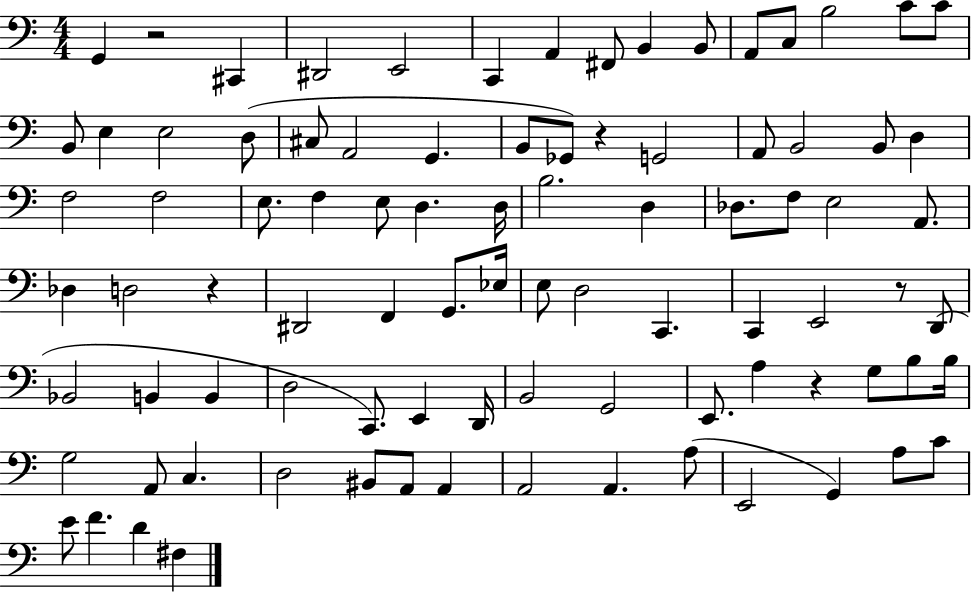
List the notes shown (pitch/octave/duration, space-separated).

G2/q R/h C#2/q D#2/h E2/h C2/q A2/q F#2/e B2/q B2/e A2/e C3/e B3/h C4/e C4/e B2/e E3/q E3/h D3/e C#3/e A2/h G2/q. B2/e Gb2/e R/q G2/h A2/e B2/h B2/e D3/q F3/h F3/h E3/e. F3/q E3/e D3/q. D3/s B3/h. D3/q Db3/e. F3/e E3/h A2/e. Db3/q D3/h R/q D#2/h F2/q G2/e. Eb3/s E3/e D3/h C2/q. C2/q E2/h R/e D2/e Bb2/h B2/q B2/q D3/h C2/e. E2/q D2/s B2/h G2/h E2/e. A3/q R/q G3/e B3/e B3/s G3/h A2/e C3/q. D3/h B#2/e A2/e A2/q A2/h A2/q. A3/e E2/h G2/q A3/e C4/e E4/e F4/q. D4/q F#3/q